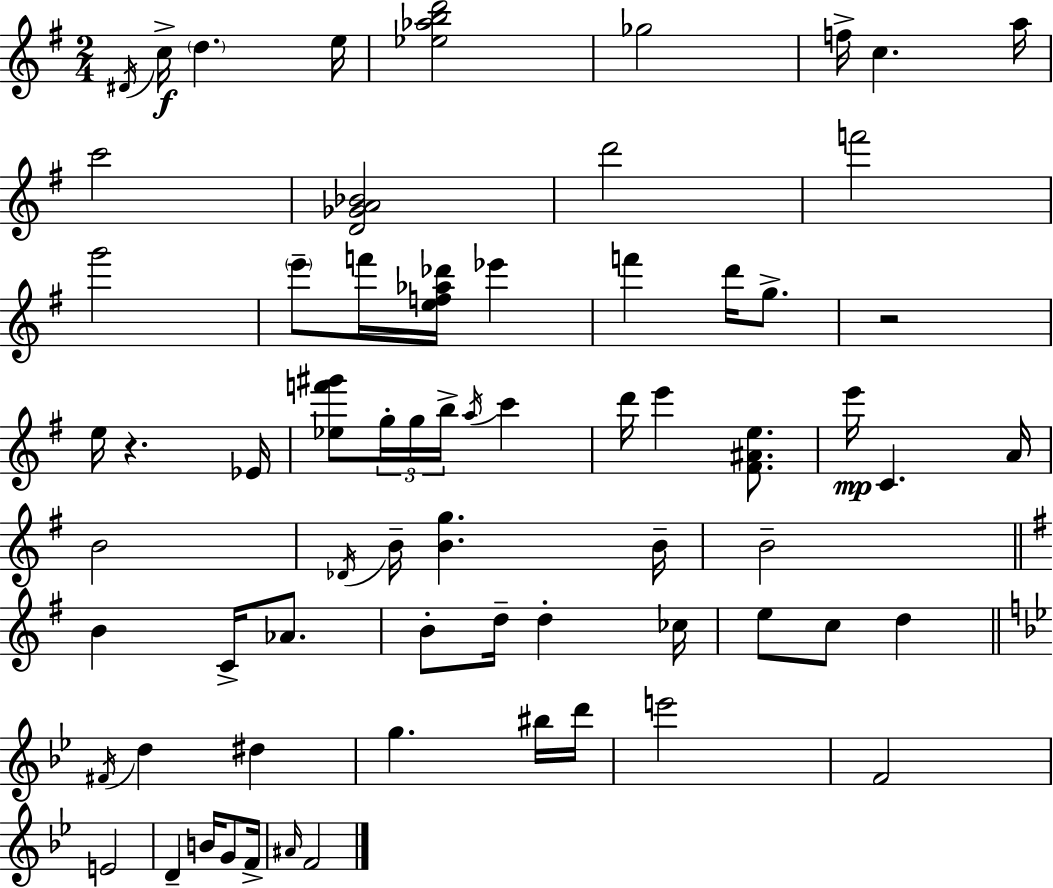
X:1
T:
M:2/4
L:1/8
K:G
{/^D/2} !f!!accent!c/2 =d3 e/2 | [_e_abd']4 | _g4 | !accent!=f/2 c3 a/2 |
c'4 | [D_GA_B]4 | d'4 | =f'4 |
g'4 | !tenuto!e' =f'/2 [e=f_a_d']/2 _e'2 | =f'2 d'/2 !accent!g3/2 | z4 |
e/2 z3 _E/2 | [_e=f'^g'] (3.=g/2 =g/2 !accent!b/2 {/a/2} c'2 | d'/2 e'2 [F^Ae]3/2 | !mp!e'/2 C3 A/2 |
B4 | {/_D/2} !tenuto!B/2 [Bg]3 !tenuto!B/2 | !tenuto!B4 ||
K:G
B2 !accent!C/2 _A3/2 | .B !tenuto!d/2 .d2 _c/2 | e c d2 ||
K:Gm
{/^F/2} d2 ^d2 | g3 ^b/2 d'/2 | =e'4 | F4 |
=E4 | !tenuto!D2 =B/2 G !accent!F/2 | {^A/2} F4 |]